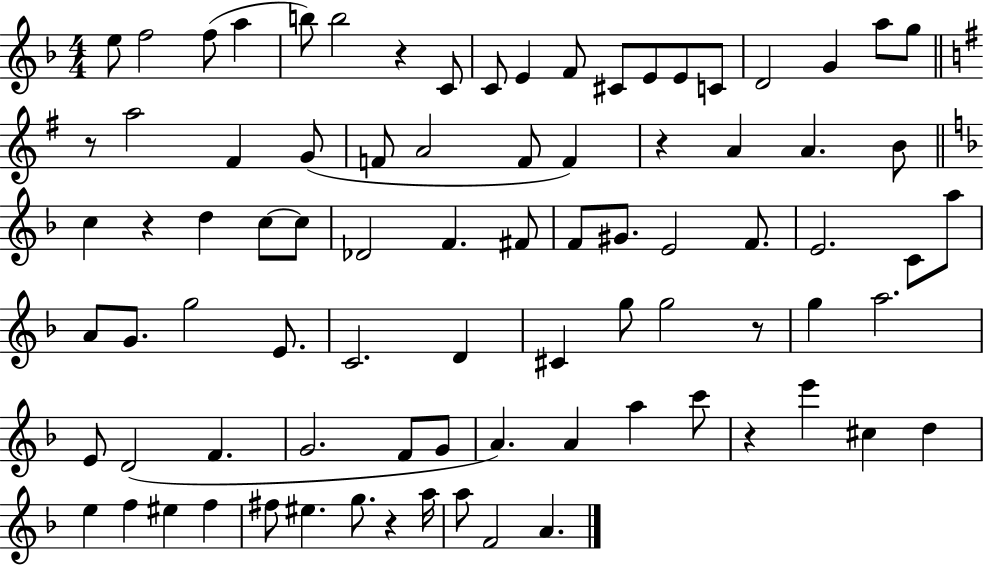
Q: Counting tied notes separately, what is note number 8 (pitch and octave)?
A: C4